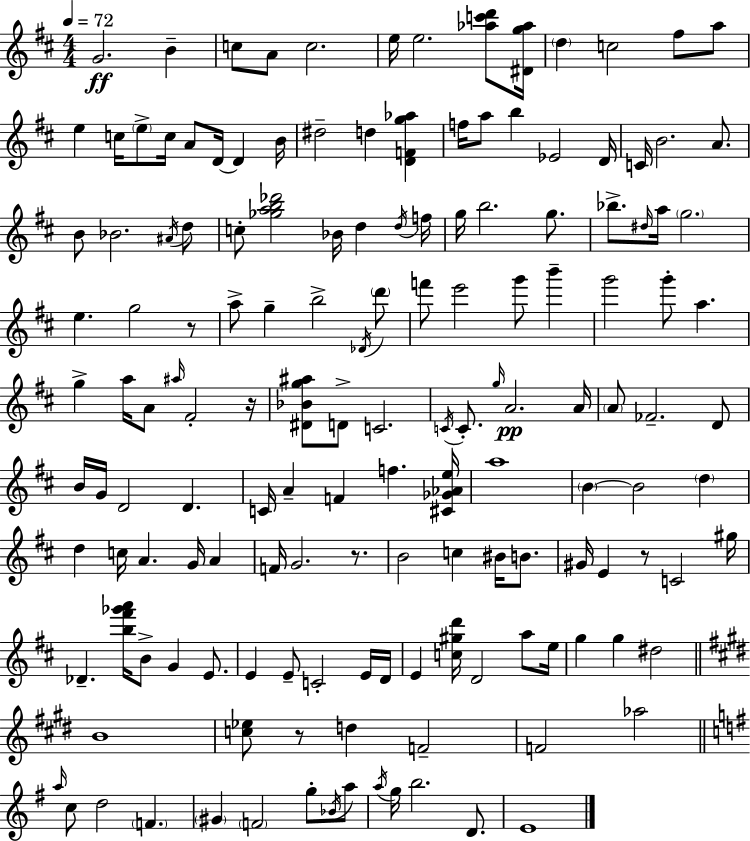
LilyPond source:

{
  \clef treble
  \numericTimeSignature
  \time 4/4
  \key d \major
  \tempo 4 = 72
  g'2.\ff b'4-- | c''8 a'8 c''2. | e''16 e''2. <aes'' c''' d'''>8 <dis' g'' aes''>16 | \parenthesize d''4 c''2 fis''8 a''8 | \break e''4 c''16 \parenthesize e''8-> c''16 a'8 d'16~ d'4 b'16 | dis''2-- d''4 <d' f' g'' aes''>4 | f''16 a''8 b''4 ees'2 d'16 | c'16 b'2. a'8. | \break b'8 bes'2. \acciaccatura { ais'16 } d''8 | c''8-. <ges'' a'' b'' des'''>2 bes'16 d''4 \acciaccatura { d''16 } f''16 | g''16 b''2. g''8. | bes''8.-> \grace { dis''16 } a''16 \parenthesize g''2. | \break e''4. g''2 r8 | a''8-> g''4-- b''2-> \acciaccatura { des'16 } \parenthesize d'''8 | f'''8 e'''2 g'''8 b'''4-- | g'''2 g'''8-. a''4. | \break g''4-> a''16 a'8 \grace { ais''16 } fis'2-. r16 | <dis' bes' g'' ais''>8 d'8-> c'2. | \acciaccatura { c'16 } c'8.-. \grace { g''16 }\pp a'2. a'16 | \parenthesize a'8 fes'2.-- d'8 | \break b'16 g'16 d'2 d'4. | c'16 a'4-- f'4 f''4. <cis' ges' aes' e''>16 | a''1 | \parenthesize b'4~ b'2 \parenthesize d''4 | \break d''4 c''16 a'4. g'16 a'4 | f'16 g'2. r8. | b'2 c''4 bis'16 b'8. | gis'16 e'4 r8 c'2 gis''16 | \break des'4.-- <b'' fis''' ges''' a'''>16 b'8-> g'4 e'8. | e'4 e'8-- c'2-. e'16 d'16 | e'4 <c'' gis'' d'''>16 d'2 a''8 e''16 | g''4 g''4 dis''2 | \break \bar "||" \break \key e \major b'1 | <c'' ees''>8 r8 d''4 f'2-- | f'2 aes''2 | \bar "||" \break \key e \minor \grace { a''16 } c''8 d''2 \parenthesize f'4. | \parenthesize gis'4 \parenthesize f'2 g''8-. \acciaccatura { bes'16 } a''8 | \acciaccatura { a''16 } g''16 b''2. d'8. | e'1 | \break \bar "|."
}